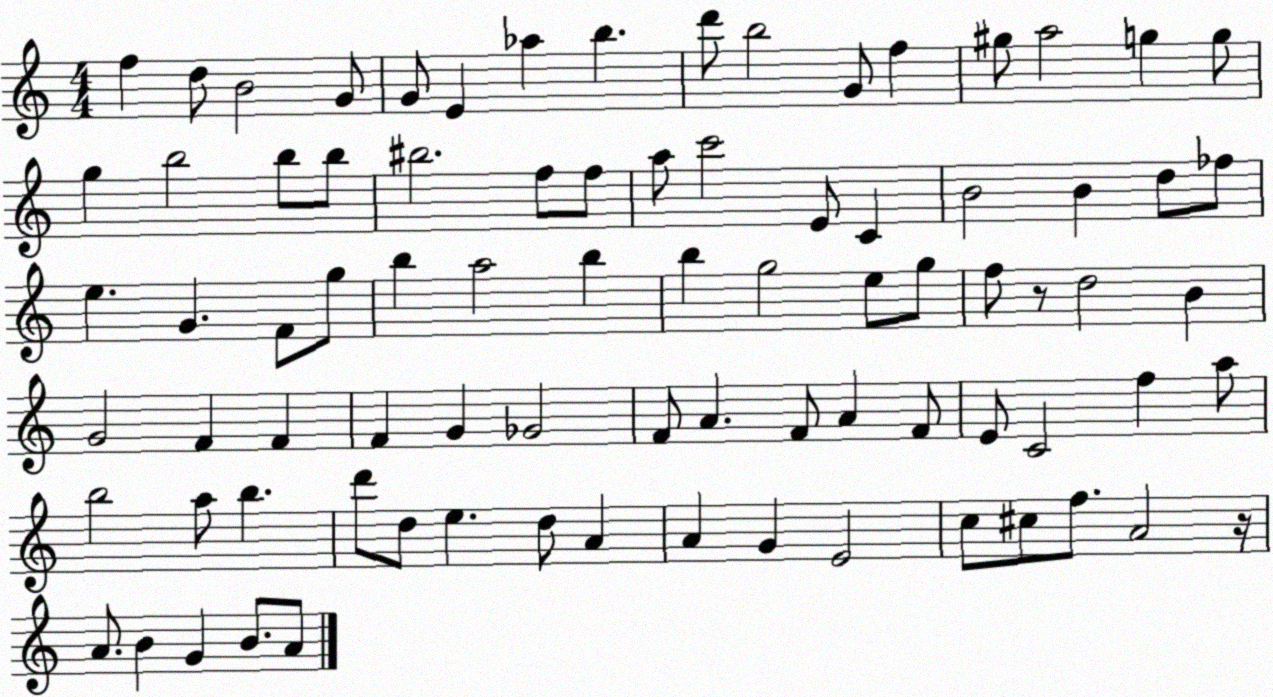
X:1
T:
M:4/4
L:1/8
K:C
f2 d B4 G | G E2 _a2 b3 | d' b4 G f2 | ^g a4 =g2 =g |
g2 b4 b b | ^b6 f f | a c'4 E C2 | B4 B2 d _f |
e3 G3 F g | b2 a4 b2 | b2 g4 e g | f z d4 B2 |
G4 F2 F2 | F2 G2 _G4 | F A3 F A2 F | E C4 f2 a |
b4 a b3 | d' d e3 d A2 | A2 G2 E4 | c ^c f3/2 A4 z/2 |
A3/2 B2 G2 B3/2 A |]